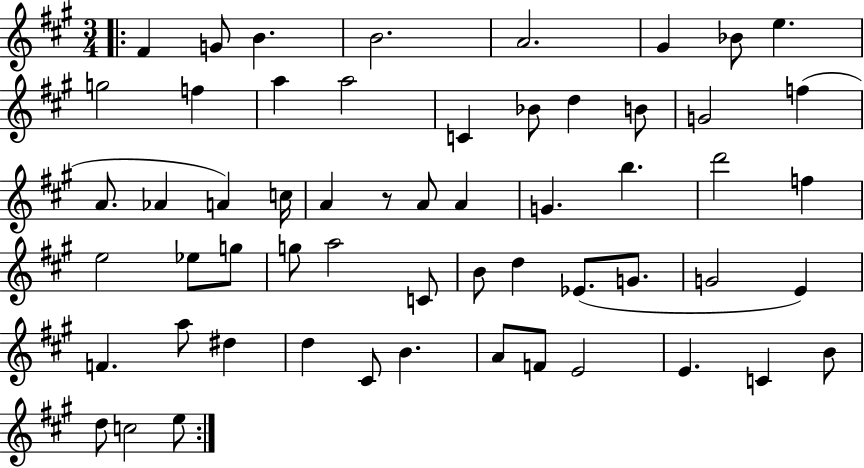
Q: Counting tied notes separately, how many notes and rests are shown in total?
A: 57